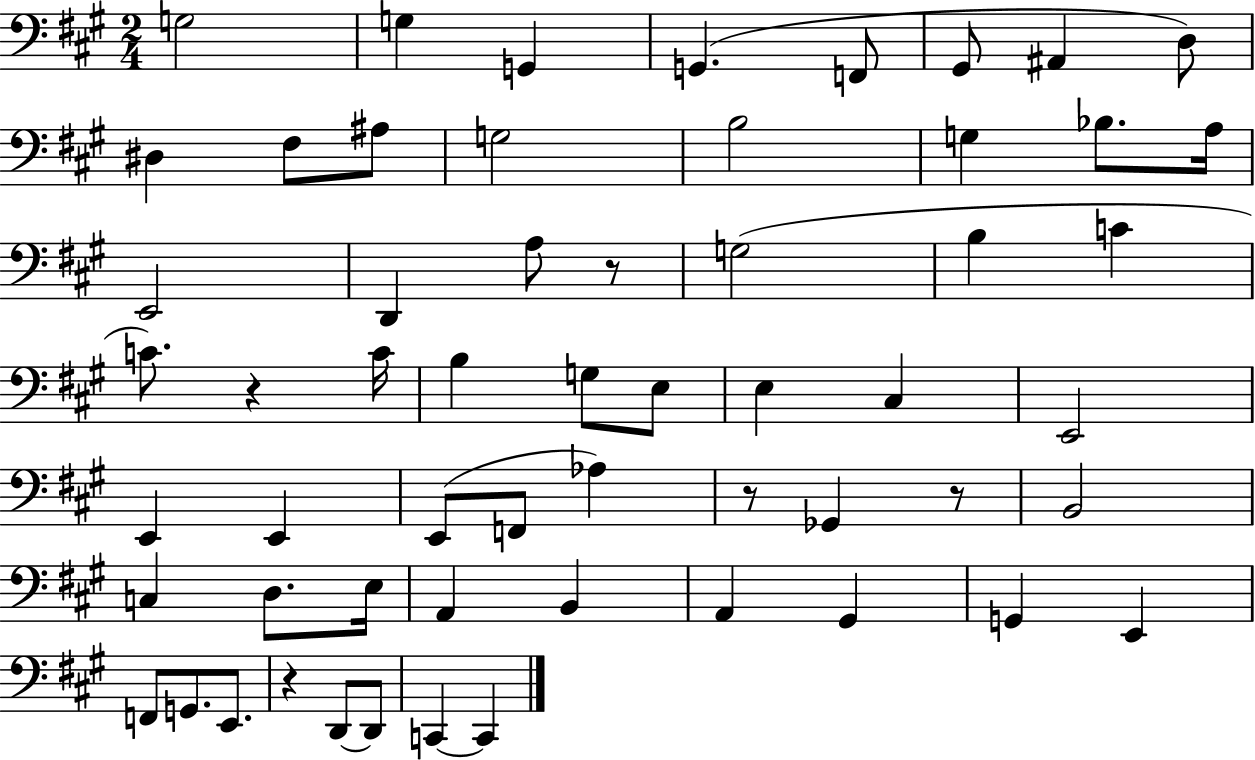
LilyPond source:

{
  \clef bass
  \numericTimeSignature
  \time 2/4
  \key a \major
  g2 | g4 g,4 | g,4.( f,8 | gis,8 ais,4 d8) | \break dis4 fis8 ais8 | g2 | b2 | g4 bes8. a16 | \break e,2 | d,4 a8 r8 | g2( | b4 c'4 | \break c'8.) r4 c'16 | b4 g8 e8 | e4 cis4 | e,2 | \break e,4 e,4 | e,8( f,8 aes4) | r8 ges,4 r8 | b,2 | \break c4 d8. e16 | a,4 b,4 | a,4 gis,4 | g,4 e,4 | \break f,8 g,8. e,8. | r4 d,8~ d,8 | c,4~ c,4 | \bar "|."
}